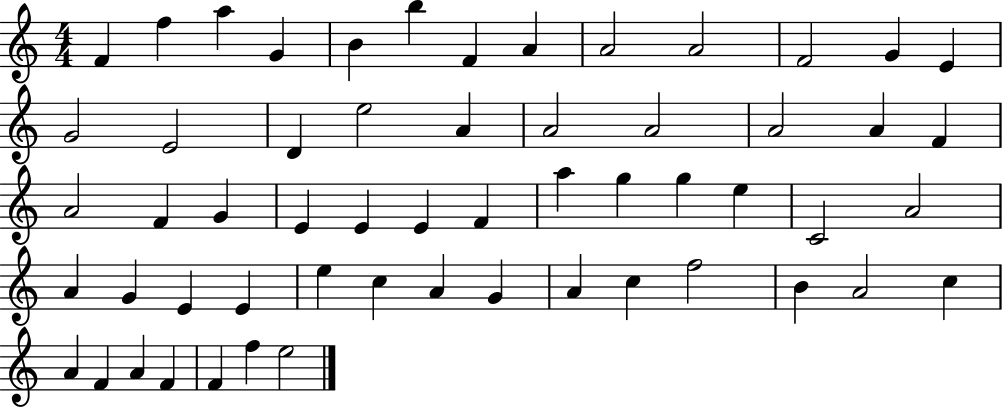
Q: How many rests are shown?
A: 0